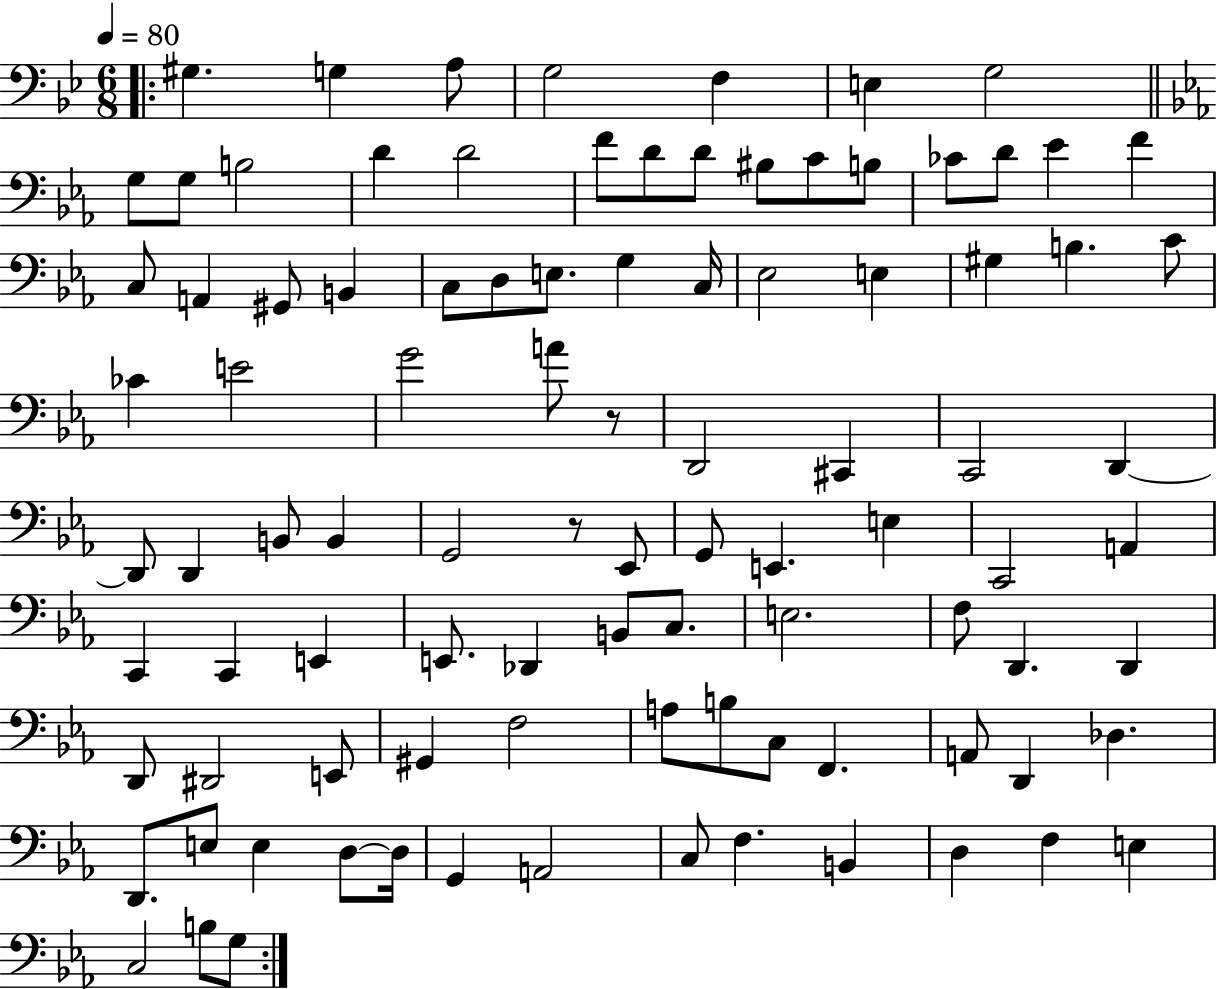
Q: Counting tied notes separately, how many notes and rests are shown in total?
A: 96